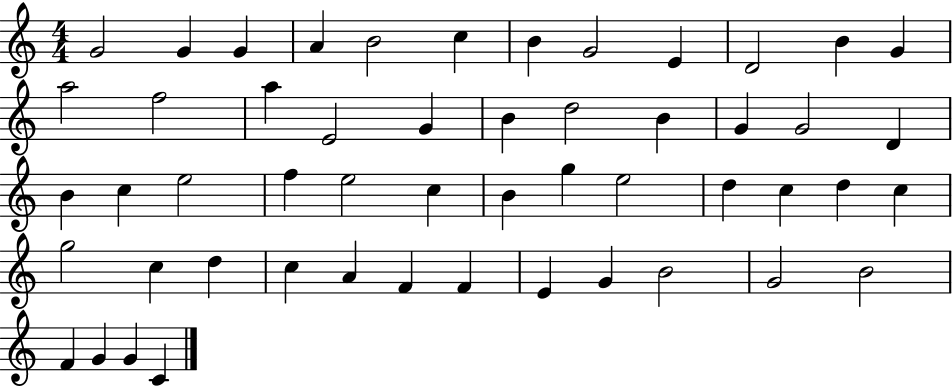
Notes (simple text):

G4/h G4/q G4/q A4/q B4/h C5/q B4/q G4/h E4/q D4/h B4/q G4/q A5/h F5/h A5/q E4/h G4/q B4/q D5/h B4/q G4/q G4/h D4/q B4/q C5/q E5/h F5/q E5/h C5/q B4/q G5/q E5/h D5/q C5/q D5/q C5/q G5/h C5/q D5/q C5/q A4/q F4/q F4/q E4/q G4/q B4/h G4/h B4/h F4/q G4/q G4/q C4/q